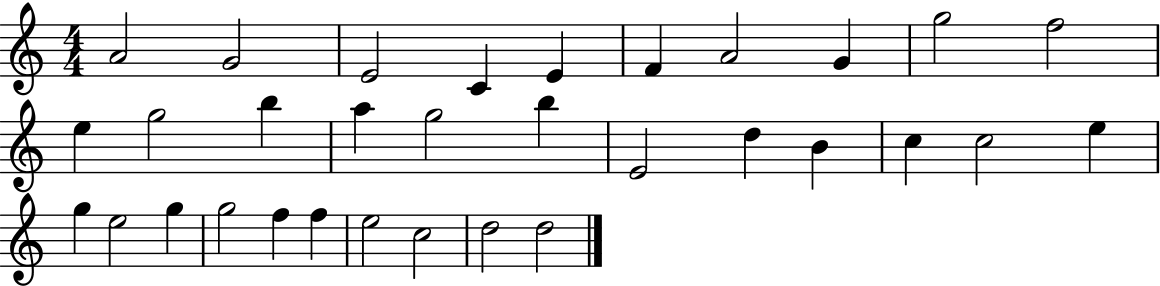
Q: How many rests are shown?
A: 0